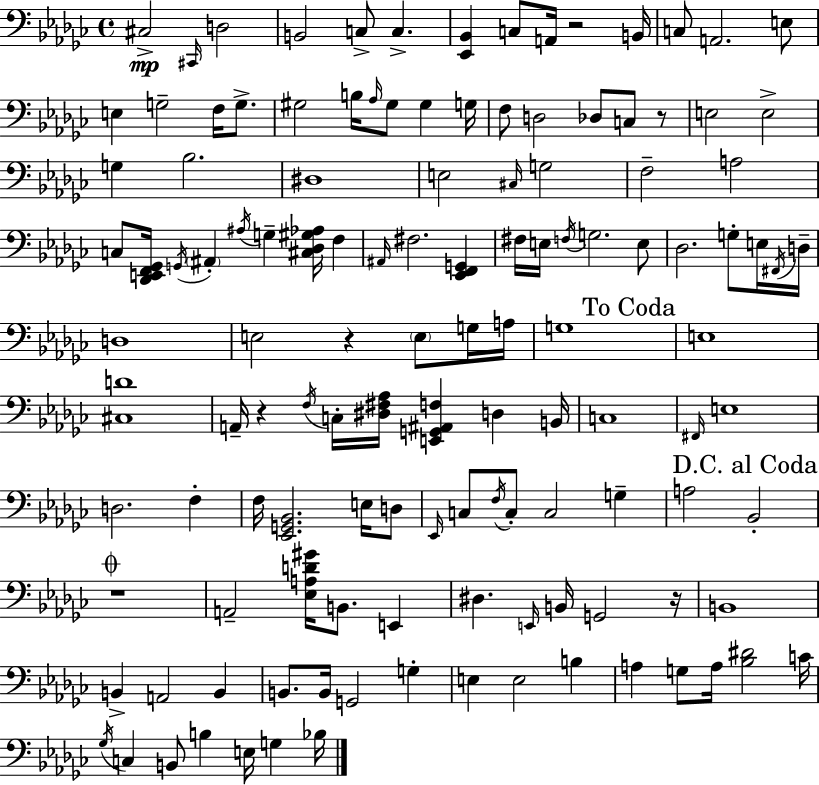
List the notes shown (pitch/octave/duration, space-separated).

C#3/h {C#2/s} D3/h B2/h C3/e C3/q. [Eb2,Bb2]/q C3/e A2/s R/h B2/s C3/e A2/h. E3/e E3/q G3/h F3/s G3/e. G#3/h B3/s {Ab3/s} G#3/e G#3/q G3/s F3/e D3/h Db3/e C3/e R/e E3/h E3/h G3/q Bb3/h. D#3/w E3/h {C#3/s} G3/h F3/h A3/h C3/e [Db2,E2,F2,Gb2]/s {G2/s} A#2/q {A#3/s} G3/q [C#3,Db3,G#3,Ab3]/s F3/q {A#2/s} F#3/h. [Eb2,F2,G2]/q F#3/s E3/s {F3/s} G3/h. E3/e Db3/h. G3/e E3/s {F#2/s} D3/s D3/w E3/h R/q E3/e G3/s A3/s G3/w E3/w [C#3,D4]/w A2/s R/q {F3/s} C3/s [D#3,F#3,Ab3]/s [E2,G2,A#2,F3]/q D3/q B2/s C3/w {F#2/s} E3/w D3/h. F3/q F3/s [Eb2,G2,Bb2]/h. E3/s D3/e {Eb2/s} C3/e {F3/s} C3/e C3/h G3/q A3/h Bb2/h R/w A2/h [Eb3,A3,D4,G#4]/s B2/e. E2/q D#3/q. {E2/s} B2/s G2/h R/s B2/w B2/q A2/h B2/q B2/e. B2/s G2/h G3/q E3/q E3/h B3/q A3/q G3/e A3/s [Bb3,D#4]/h C4/s {Gb3/s} C3/q B2/e B3/q E3/s G3/q Bb3/s